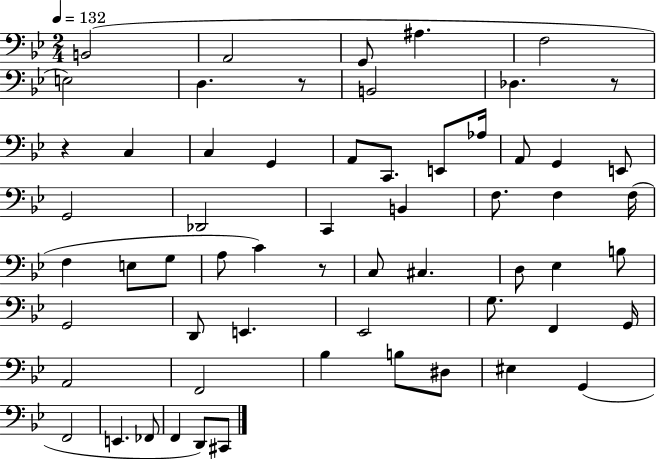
X:1
T:
M:2/4
L:1/8
Q:1/4=132
K:Bb clef=bass
(=B,,4 | A,,4 | G,, ^A,3 | F,4 |
=E,4) | D,3 z | =B,,4 | _D,3 z |
z2 C,2 | C,2 G,,2 | A,, C,,3/2 =E,, _A,/2 | A,, G,,2 =E,, |
G,,4 | _D,,4 | C,,2 =B,,2 | F,3/2 F,2 (F,/2 |
F,2 =E, G, | A, C2) z | C, ^C,3 | D, E,2 =B, |
G,,4 | D,, =E,,3 | E,,4 | G,3/2 F,,2 G,,/2 |
A,,4 | F,,4 | B,2 =B, ^D, | ^E,2 (G,,2 |
F,,4 | =E,,3 _F,, | F,,2 D,,) ^C,, |]